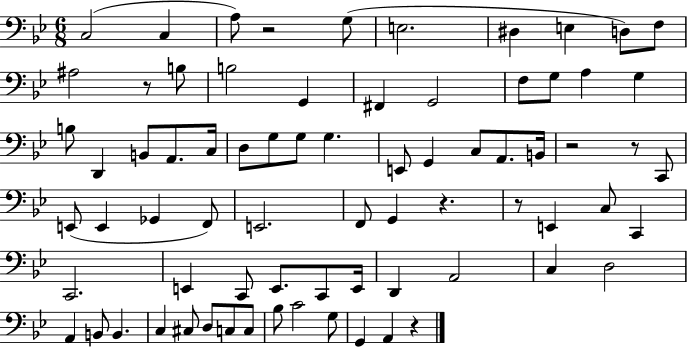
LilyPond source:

{
  \clef bass
  \numericTimeSignature
  \time 6/8
  \key bes \major
  c2( c4 | a8) r2 g8( | e2. | dis4 e4 d8) f8 | \break ais2 r8 b8 | b2 g,4 | fis,4 g,2 | f8 g8 a4 g4 | \break b8 d,4 b,8 a,8. c16 | d8 g8 g8 g4. | e,8 g,4 c8 a,8. b,16 | r2 r8 c,8 | \break e,8( e,4 ges,4 f,8) | e,2. | f,8 g,4 r4. | r8 e,4 c8 c,4 | \break c,2. | e,4 c,8 e,8. c,8 e,16 | d,4 a,2 | c4 d2 | \break a,4 b,8 b,4. | c4 cis8 d8 c8 c8 | bes8 c'2 g8 | g,4 a,4 r4 | \break \bar "|."
}